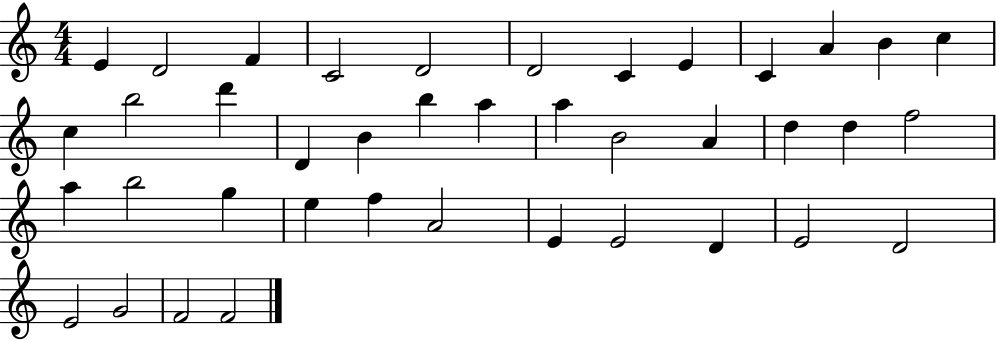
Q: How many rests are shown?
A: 0